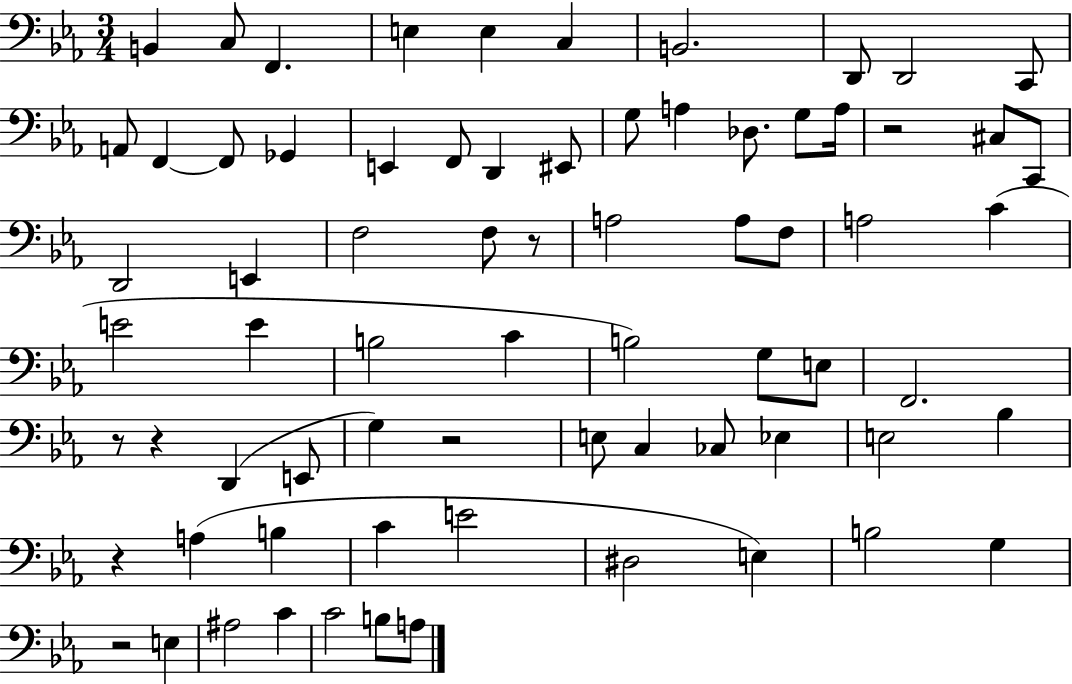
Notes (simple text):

B2/q C3/e F2/q. E3/q E3/q C3/q B2/h. D2/e D2/h C2/e A2/e F2/q F2/e Gb2/q E2/q F2/e D2/q E#2/e G3/e A3/q Db3/e. G3/e A3/s R/h C#3/e C2/e D2/h E2/q F3/h F3/e R/e A3/h A3/e F3/e A3/h C4/q E4/h E4/q B3/h C4/q B3/h G3/e E3/e F2/h. R/e R/q D2/q E2/e G3/q R/h E3/e C3/q Cb3/e Eb3/q E3/h Bb3/q R/q A3/q B3/q C4/q E4/h D#3/h E3/q B3/h G3/q R/h E3/q A#3/h C4/q C4/h B3/e A3/e